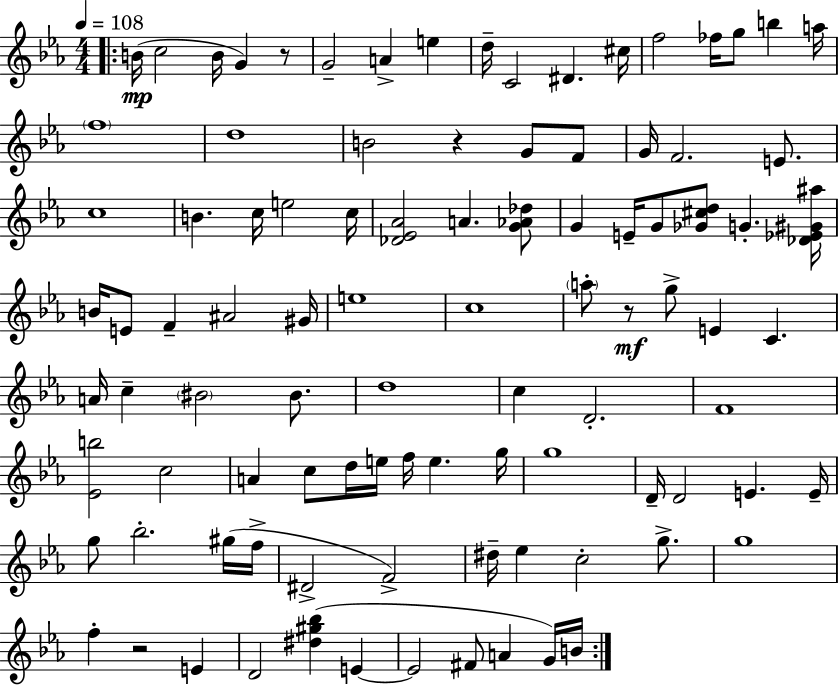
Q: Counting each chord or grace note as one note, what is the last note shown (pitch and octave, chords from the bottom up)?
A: B4